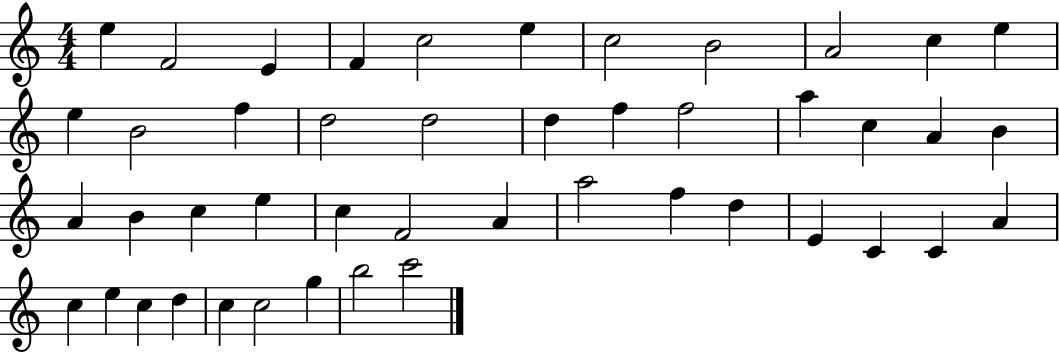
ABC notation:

X:1
T:
M:4/4
L:1/8
K:C
e2 F4 E2 | F2 c4 e2 | c4 B4 | A4 c2 e2 |
e2 B4 f2 | d4 d4 | d2 f2 f4 | a2 c2 A2 B2 |
A2 B2 c2 e2 | c2 F4 A2 | a4 f2 d2 | E2 C2 C2 A2 |
c2 e2 c2 d2 | c2 c4 g2 | b4 c'4 |]